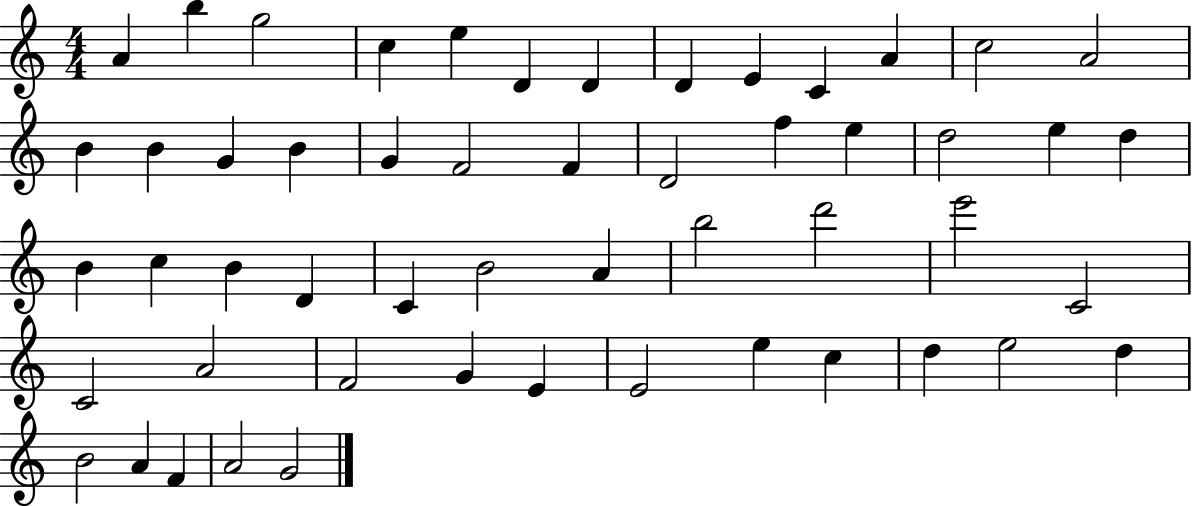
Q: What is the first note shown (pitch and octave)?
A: A4